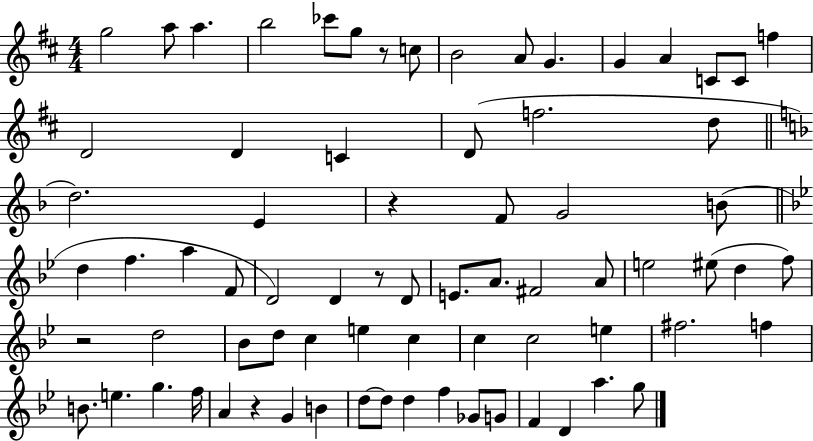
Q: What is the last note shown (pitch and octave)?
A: G5